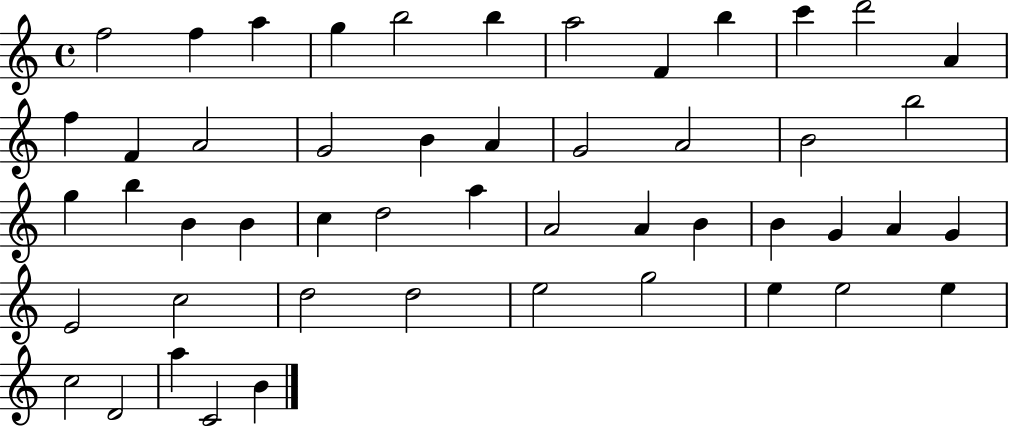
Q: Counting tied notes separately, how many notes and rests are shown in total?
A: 50